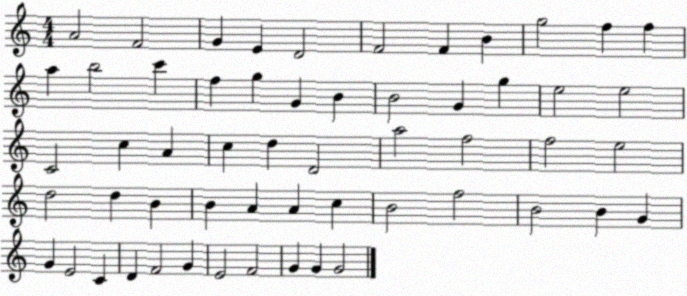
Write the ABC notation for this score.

X:1
T:
M:4/4
L:1/8
K:C
A4 F4 | G2 E2 D4 | F4 F2 B2 | g4 f2 f2 |
a2 b4 c'2 | f2 g2 G2 B2 | B4 G2 g2 | e4 e4 |
C4 c2 A2 | c2 d2 D4 | a4 f4 | f4 e4 |
d4 d2 B2 | B2 A2 A2 c2 | B4 f4 | B4 B2 G2 |
G2 E4 C2 | D2 F4 G2 | E4 F4 | G2 G2 G4 |]